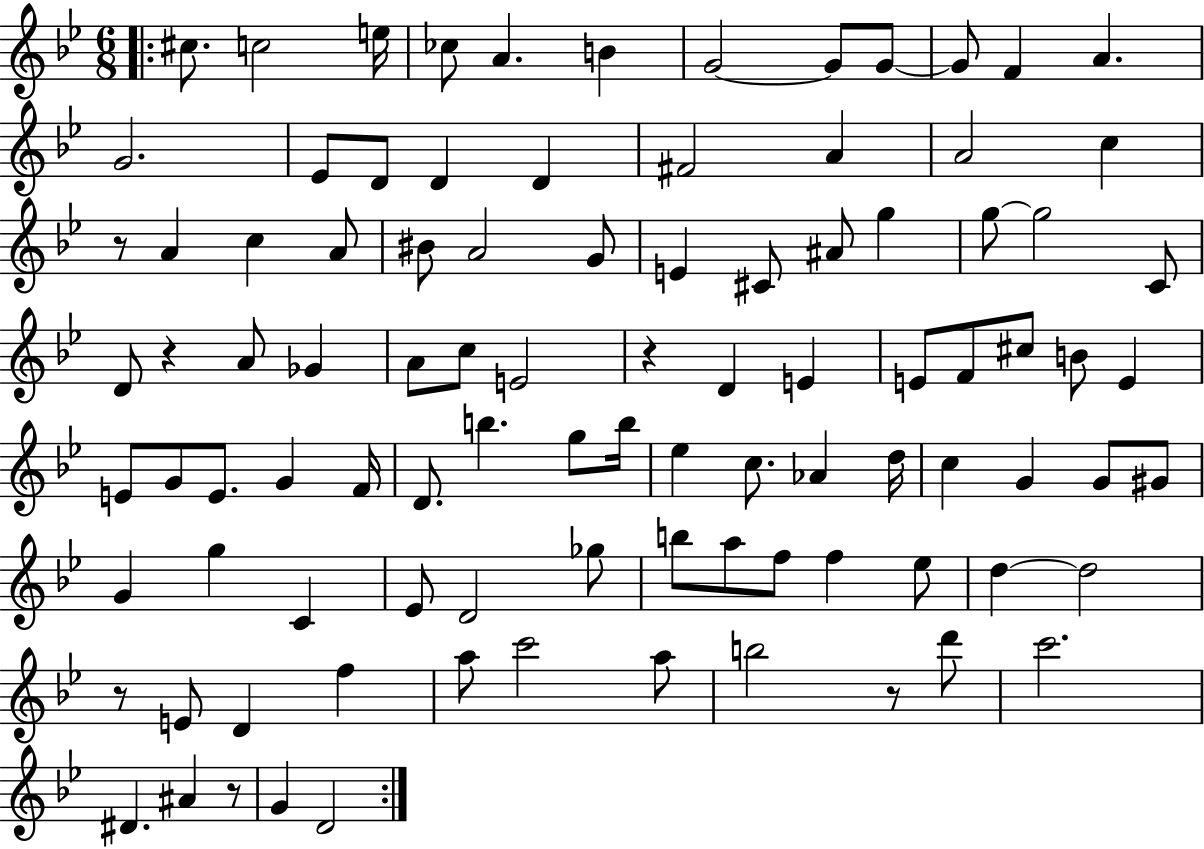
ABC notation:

X:1
T:
M:6/8
L:1/8
K:Bb
|: ^c3/2 =c4 =e/2 | _c A3 =B2 | G4- G G- | G F2 A3 |
G6 | E D D2 D2 | ^F4 A2 | A4 c2 |
z A2 c2 A | ^B A4 G | =E2 ^C ^A g2 | g- g4 C |
D z2 A _G2 | A c =E4 | z2 D2 =E2 | =E F ^c =B =E2 |
=E G =E3/2 G2 F/2 | D3/2 =b3 g =b/2 | e2 c3/2 _A2 d/2 | c2 G2 G ^G |
G2 g2 C2 | E D4 _g | =b a f f2 e | d2- d4 |
z =E D2 f2 | a c'4 a | =b4 z d' | c'6 |
^D3 ^A2 z | G2 D4 :|